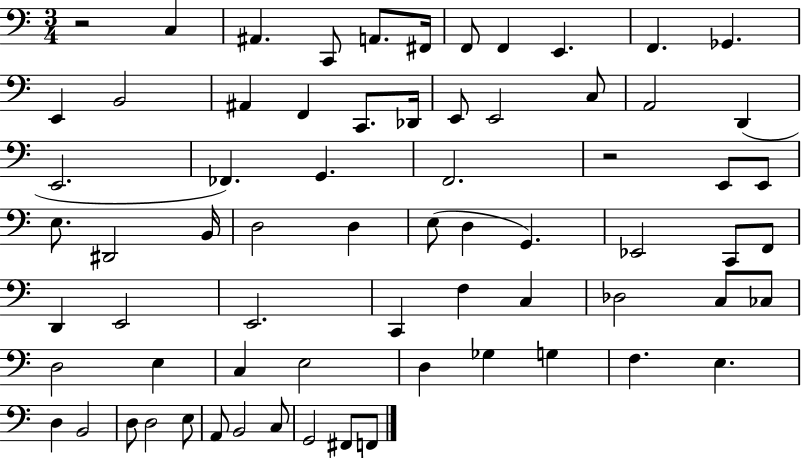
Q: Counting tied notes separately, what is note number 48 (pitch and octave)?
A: D3